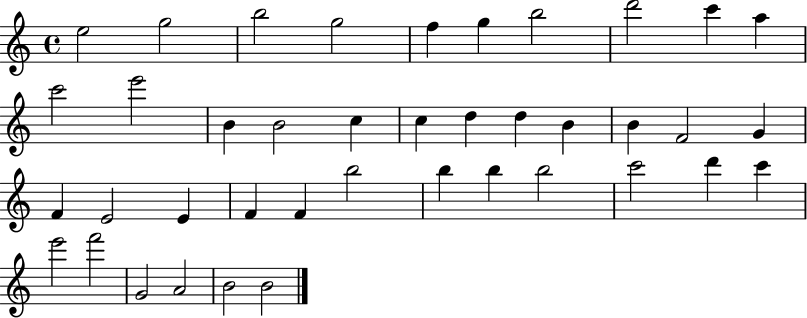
X:1
T:
M:C
L:1/8
K:C
e4 g4 | b4 g4 | f2 g2 b4 | d'4 c'2 a2 |
c'4 e'4 | B2 B4 c2 | c2 d2 d2 B2 | B2 F4 G2 |
F2 E4 E2 | F2 F2 b4 | b2 b2 b4 | c'4 d'2 c'2 |
e'4 f'4 | G4 A4 | B4 B4 |]